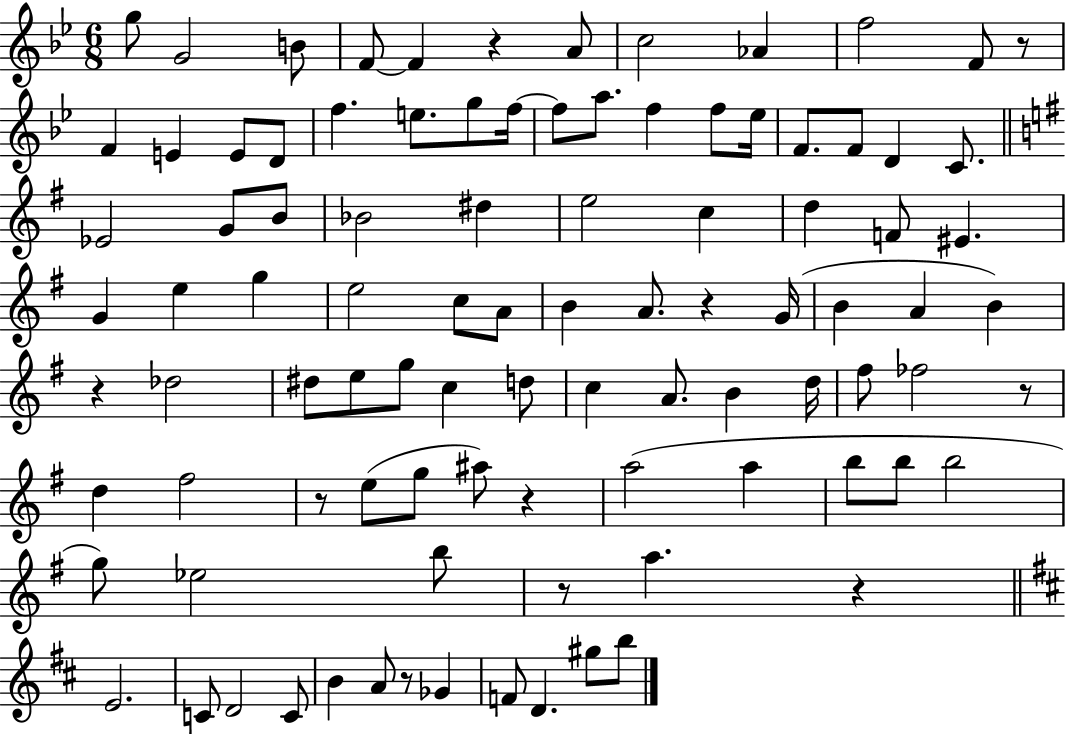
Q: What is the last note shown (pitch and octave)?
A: B5